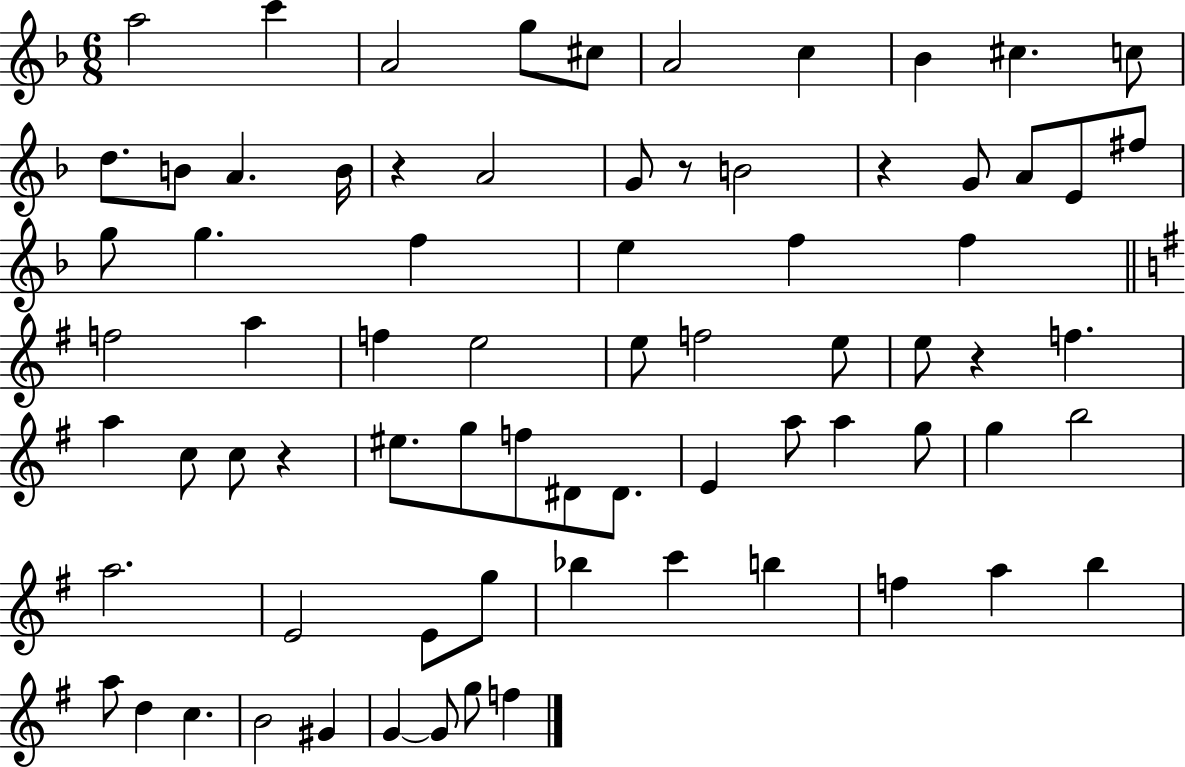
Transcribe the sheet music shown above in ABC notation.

X:1
T:
M:6/8
L:1/8
K:F
a4 c'2 | A4 g ^c | A4 c2 | B2 ^c3 =c |
d3/2 =B A3 =B/2 | z2 A4 | G z =B4 | z2 G A E ^f |
g g3 f2 | e2 f2 f2 ||
K:G
=f4 a2 | =f2 e4 | e =f4 e | e z2 =f3 |
a2 c c z2 | ^e3/2 g =f ^D ^D3/2 | E2 a a2 g | g2 b4 |
a6 | E4 E g | _b2 c'2 =b2 | =f2 a2 b2 |
a d2 c3 | B4 ^G2 | G2- G g =f2 |]